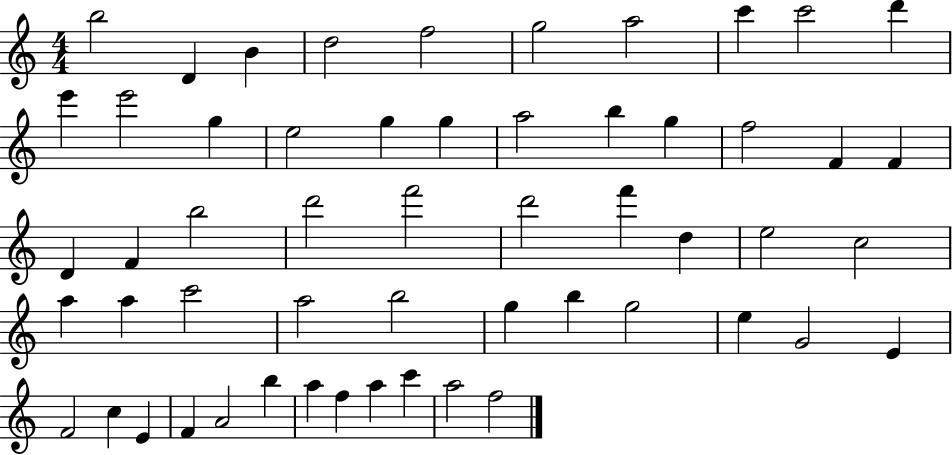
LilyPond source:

{
  \clef treble
  \numericTimeSignature
  \time 4/4
  \key c \major
  b''2 d'4 b'4 | d''2 f''2 | g''2 a''2 | c'''4 c'''2 d'''4 | \break e'''4 e'''2 g''4 | e''2 g''4 g''4 | a''2 b''4 g''4 | f''2 f'4 f'4 | \break d'4 f'4 b''2 | d'''2 f'''2 | d'''2 f'''4 d''4 | e''2 c''2 | \break a''4 a''4 c'''2 | a''2 b''2 | g''4 b''4 g''2 | e''4 g'2 e'4 | \break f'2 c''4 e'4 | f'4 a'2 b''4 | a''4 f''4 a''4 c'''4 | a''2 f''2 | \break \bar "|."
}